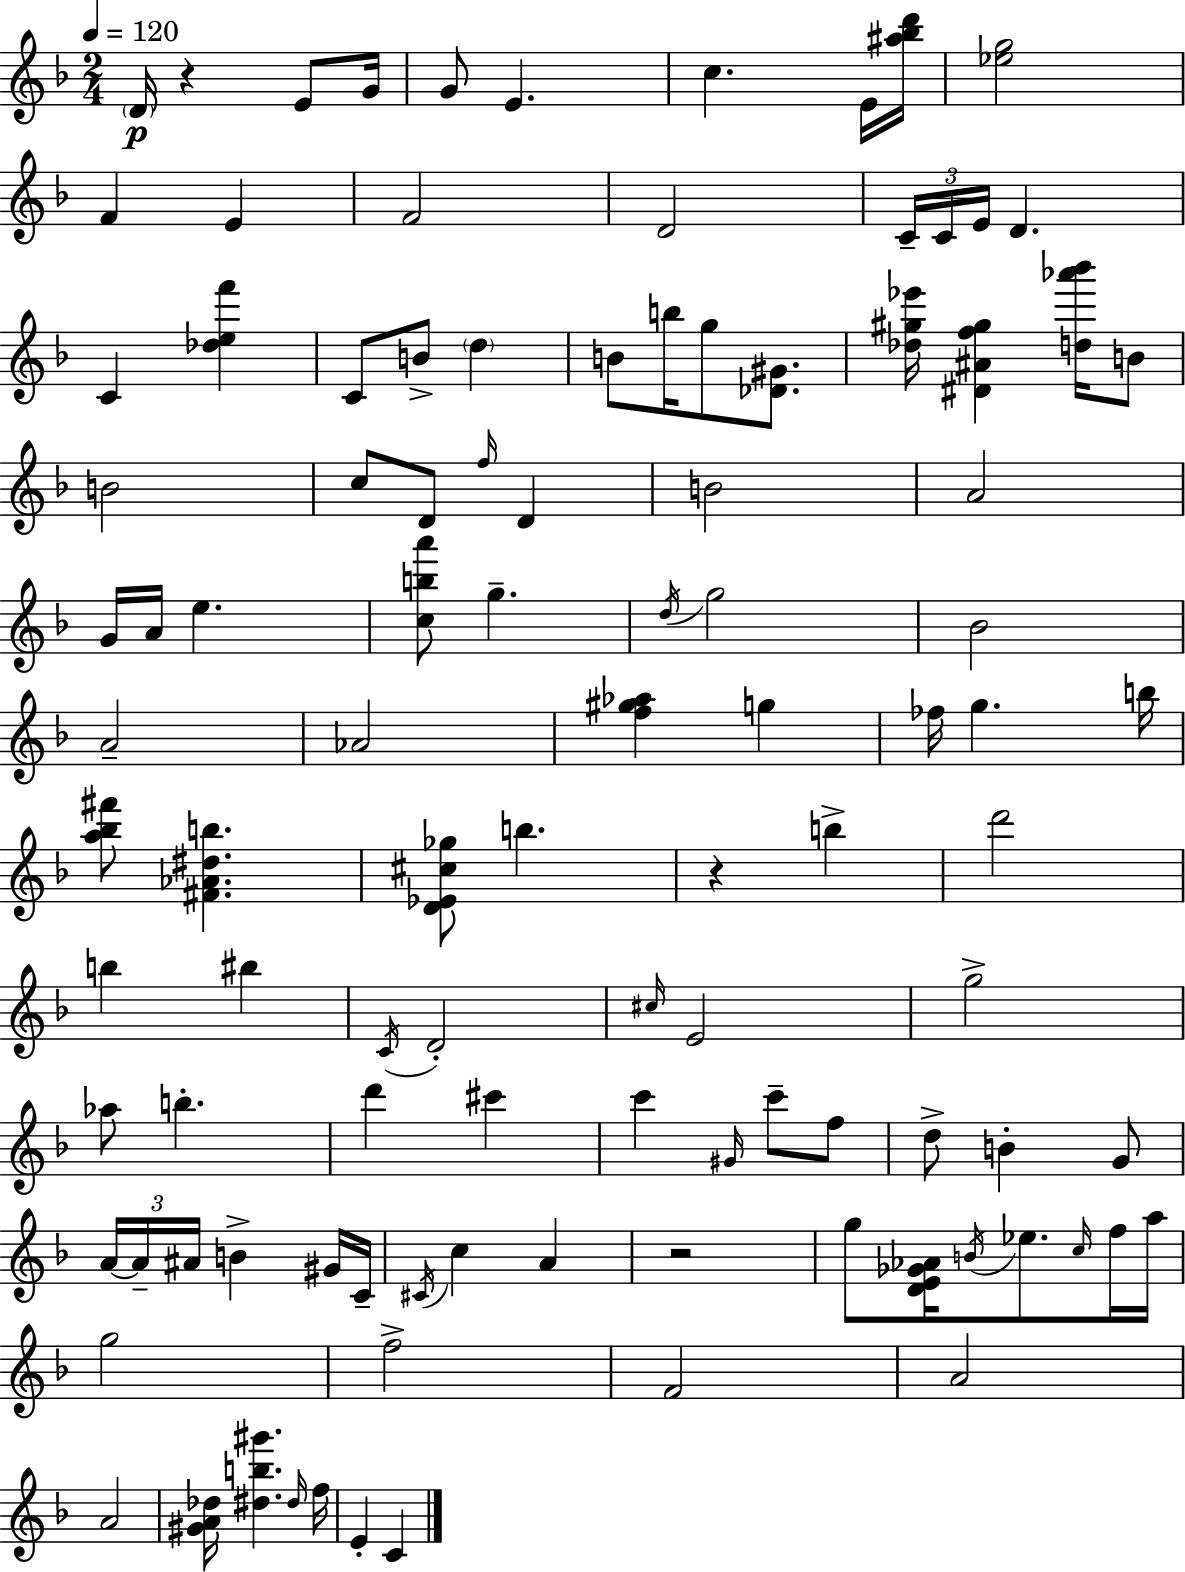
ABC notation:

X:1
T:
M:2/4
L:1/8
Q:1/4=120
K:Dm
!p!D/2 z2 E G/2 | G E3 | c3 E/2 [^abd']/2 | [_eg]4 |
F2 E2 | F4 | D4 | (3!tenuto!C/2 C/2 E/2 D3 |
C2 [_def']2 | C !accent!=B d2 | =B =b/2 g [_D^G]3/2 | [_d^g_e']/2 [^D^Af^g]2 [=d_a'b']/2 =B |
=B4 | c D {f/2} D2 | =B4 | A4 |
G/2 A/2 e3 | [c=ba'] !tenuto!g3 | {/d/2} g4 | B4 |
!tenuto!A4 | _A4 | [f^g_a]2 =g2 | _f/2 g3 =b/2 |
[ab^f'] [^F_A^d=b]3 | [D_E^c_g] =b3 | z2 !accent!=b2 | d'4 |
=b2 ^b2 | {/C/2} .D4 | {^c/2} E4 | !accent!g4 |
_a .=b3 | d'2 ^c'2 | c'2 {^G/2} !tenuto!c' f | !accent!d .=B2 G |
(3A/2- !tenuto!A/2 ^A/2 !accent!=B2 ^G/2 !tenuto!C/2 | {/^C/2} =c2 A2 | z4 | g [DE_G_A]/2 {/=B/2} _e3/2 {c/2} f/2 =a/2 |
g4 | !accent!f4 | F4 | A4 |
A4 | [^GA_d]/2 [^d=b^g']3 {^d/2} f/2 | .E2 C2 |]